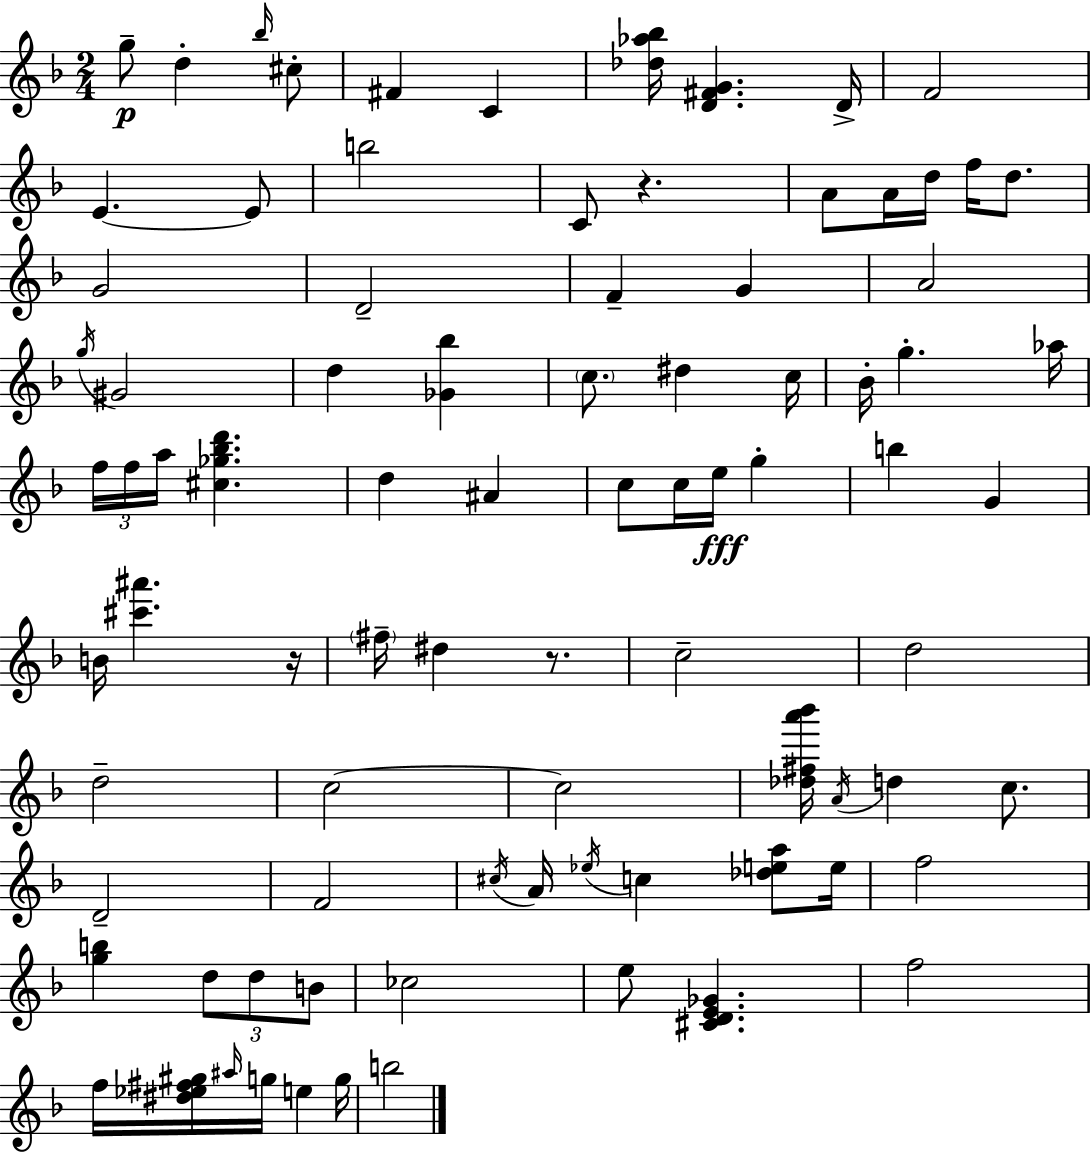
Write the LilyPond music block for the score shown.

{
  \clef treble
  \numericTimeSignature
  \time 2/4
  \key f \major
  g''8--\p d''4-. \grace { bes''16 } cis''8-. | fis'4 c'4 | <des'' aes'' bes''>16 <d' fis' g'>4. d'16-> | f'2 | \break e'4.~ e'8 | b''2 | c'8 r4. | a'8 a'16 d''16 f''16 d''8. | \break g'2 | d'2-- | f'4-- g'4 | a'2 | \break \acciaccatura { g''16 } gis'2 | d''4 <ges' bes''>4 | \parenthesize c''8. dis''4 c''16 | bes'16-. g''4.-. aes''16 | \break \tuplet 3/2 { f''16 f''16 a''16 } <cis'' ges'' bes'' d'''>4. | d''4 ais'4 | c''8 c''16 e''16\fff g''4-. | b''4 g'4 | \break b'16 <cis''' ais'''>4. r16 | \parenthesize fis''16-- dis''4 r8. | c''2-- | d''2 | \break d''2-- | c''2~ | c''2 | <des'' fis'' a''' bes'''>16 \acciaccatura { a'16 } d''4 c''8. | \break d'2-- | f'2 | \acciaccatura { cis''16 } a'16 \acciaccatura { ees''16 } c''4 <des'' e'' a''>8 e''16 | f''2 | \break <g'' b''>4 \tuplet 3/2 { d''8 d''8 b'8 } | ces''2 | e''8 <cis' d' e' ges'>4. | f''2 | \break f''16 <dis'' ees'' fis'' gis''>16 \grace { ais''16 } g''16 e''4 g''16 | b''2 | \bar "|."
}